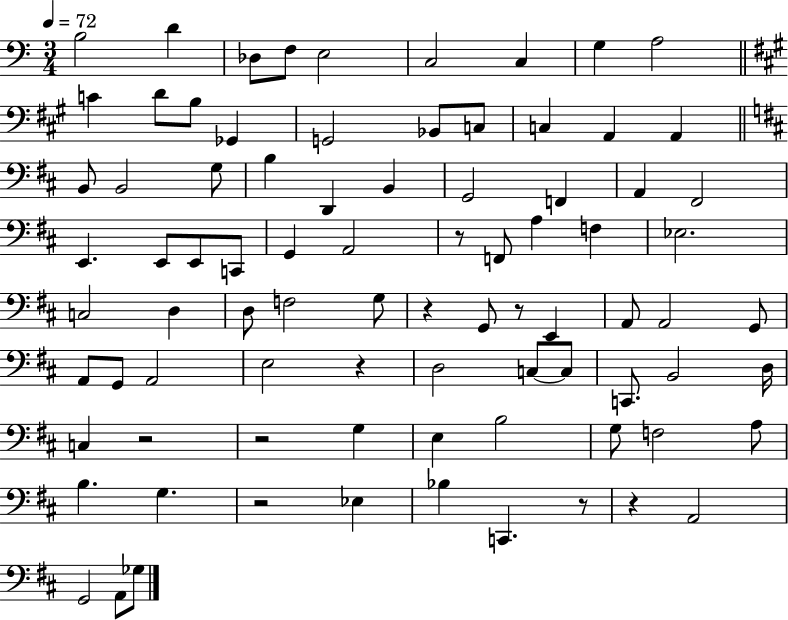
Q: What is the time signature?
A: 3/4